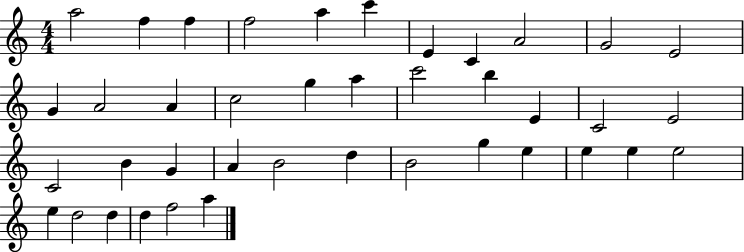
X:1
T:
M:4/4
L:1/8
K:C
a4 f2 f2 | f4 a2 c'2 | E2 C2 A4 | G4 E4 |
G2 A4 A2 | c4 g2 a2 | c'4 b2 E2 | C4 E4 |
C4 B2 G2 | A2 B4 d2 | B4 g2 e2 | e2 e2 e4 |
e2 d4 d2 | d2 f4 a2 |]